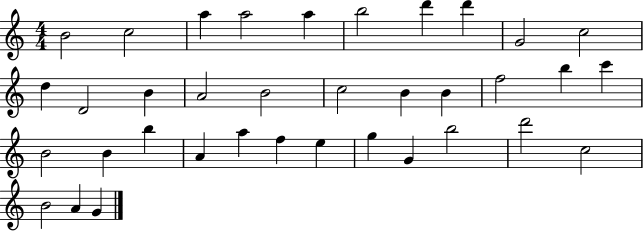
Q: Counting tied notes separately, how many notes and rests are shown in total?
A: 36